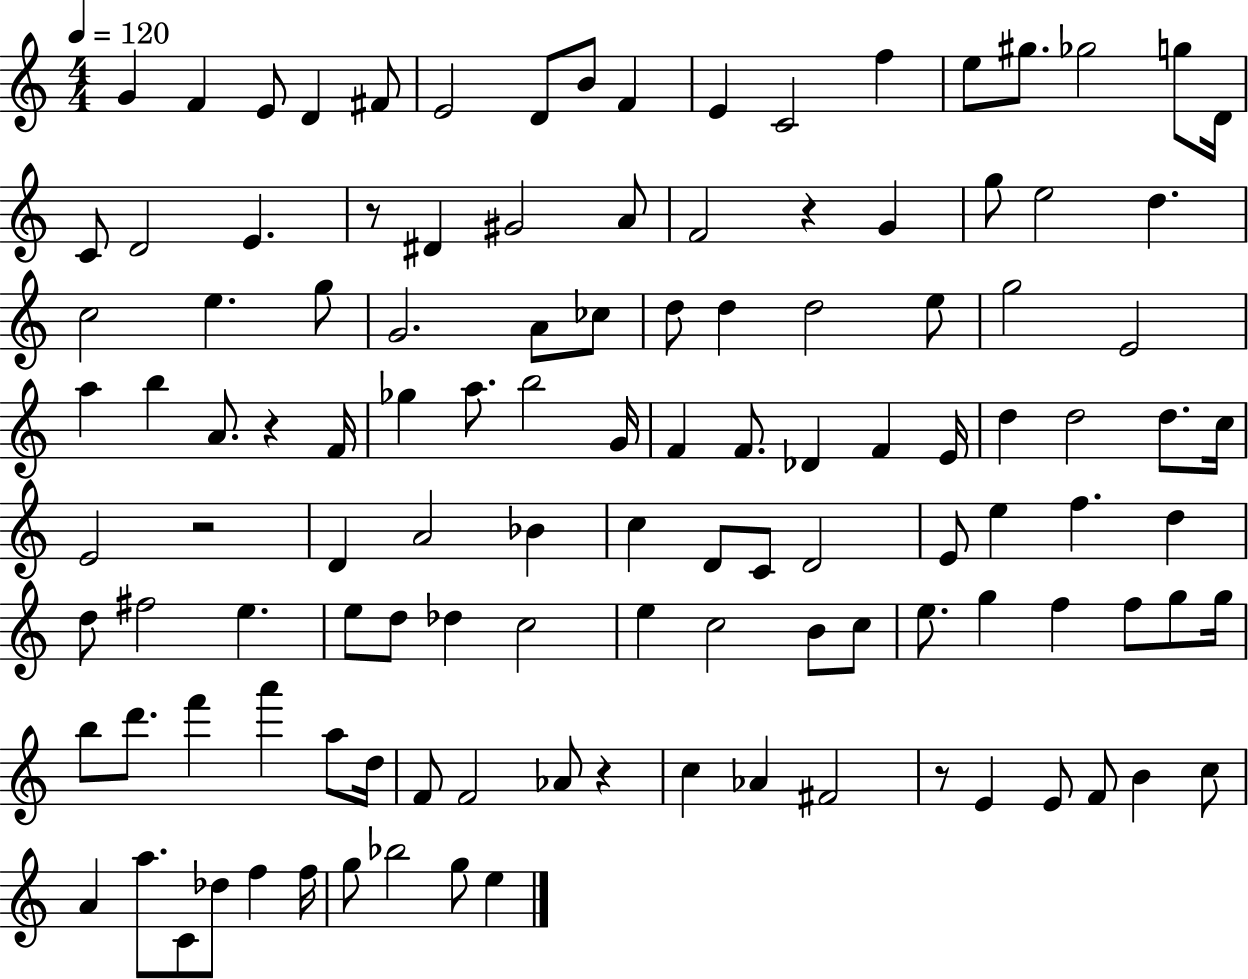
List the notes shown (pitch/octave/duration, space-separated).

G4/q F4/q E4/e D4/q F#4/e E4/h D4/e B4/e F4/q E4/q C4/h F5/q E5/e G#5/e. Gb5/h G5/e D4/s C4/e D4/h E4/q. R/e D#4/q G#4/h A4/e F4/h R/q G4/q G5/e E5/h D5/q. C5/h E5/q. G5/e G4/h. A4/e Cb5/e D5/e D5/q D5/h E5/e G5/h E4/h A5/q B5/q A4/e. R/q F4/s Gb5/q A5/e. B5/h G4/s F4/q F4/e. Db4/q F4/q E4/s D5/q D5/h D5/e. C5/s E4/h R/h D4/q A4/h Bb4/q C5/q D4/e C4/e D4/h E4/e E5/q F5/q. D5/q D5/e F#5/h E5/q. E5/e D5/e Db5/q C5/h E5/q C5/h B4/e C5/e E5/e. G5/q F5/q F5/e G5/e G5/s B5/e D6/e. F6/q A6/q A5/e D5/s F4/e F4/h Ab4/e R/q C5/q Ab4/q F#4/h R/e E4/q E4/e F4/e B4/q C5/e A4/q A5/e. C4/e Db5/e F5/q F5/s G5/e Bb5/h G5/e E5/q